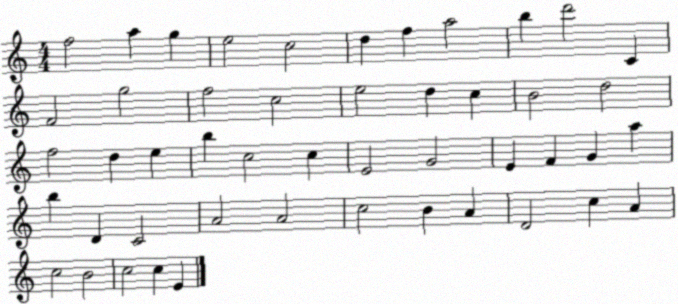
X:1
T:
M:4/4
L:1/8
K:C
f4 a2 g2 | e4 c4 | d2 f2 a4 | b2 d'4 C2 |
F4 g4 | f4 c4 | e4 d2 c2 | B4 d4 |
f4 d2 e2 | b2 c4 c2 | E4 G4 | E2 F2 G2 a2 |
b2 D2 C4 | A4 A4 | c4 B2 A2 | D4 c2 A2 |
c4 B4 | c4 c2 E2 |]